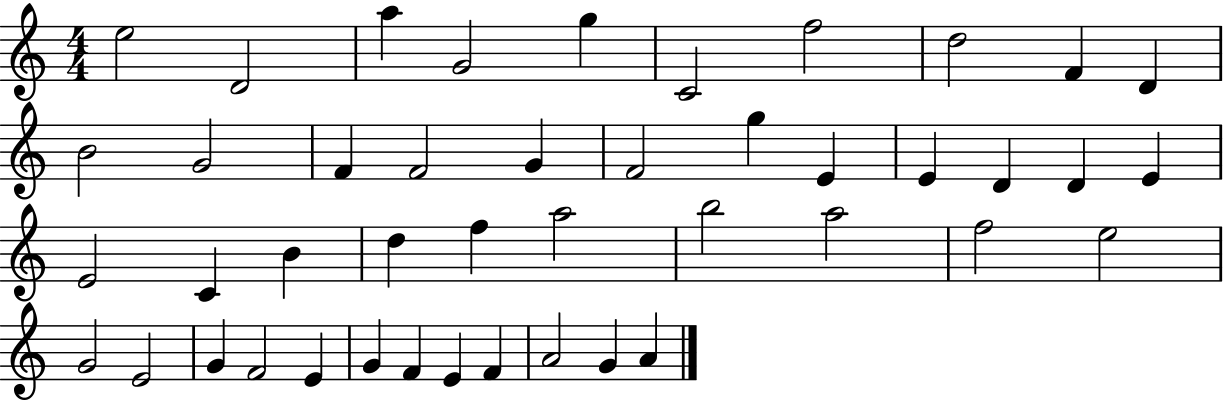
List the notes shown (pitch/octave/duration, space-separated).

E5/h D4/h A5/q G4/h G5/q C4/h F5/h D5/h F4/q D4/q B4/h G4/h F4/q F4/h G4/q F4/h G5/q E4/q E4/q D4/q D4/q E4/q E4/h C4/q B4/q D5/q F5/q A5/h B5/h A5/h F5/h E5/h G4/h E4/h G4/q F4/h E4/q G4/q F4/q E4/q F4/q A4/h G4/q A4/q